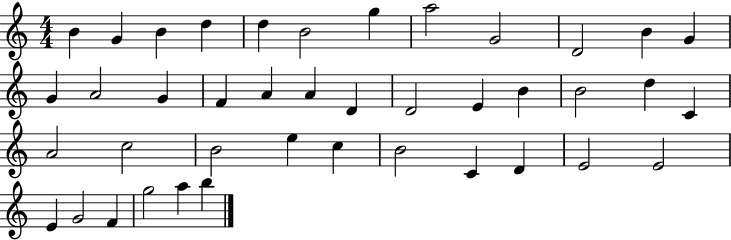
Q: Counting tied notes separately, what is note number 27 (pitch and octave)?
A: C5